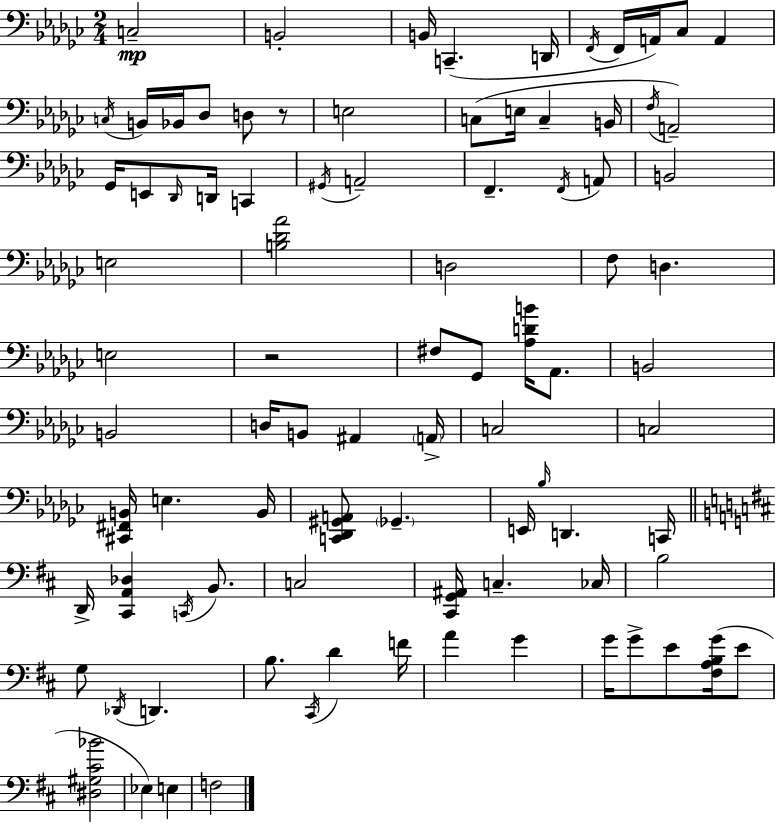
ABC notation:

X:1
T:
M:2/4
L:1/8
K:Ebm clef=bass
!mp!!tenuto!=C,4 | .=B,,4 | =B,,/2 (!tenuto!=C,,3 =D,,/2 | {/F,,/2} F,,/2 =A,,/2) C, =A,,2 |
{/=C,/2} =B,,/2 _B,,/2 D, =D, z | =E,4 | (=C, =E,/2 !tenuto!=C,2 =B,,/2 | {/F,/2} !tenuto!=A,,4) |
G,,/2 =E,, {D,,/2} =D,,/2 =C,,2 | {/^G,,/2} !tenuto!=A,,4 | !tenuto!F,,3 {/F,,/2} =A,, | =B,,4 |
=E,4 | [=B,DA]4 | =D,4 | F, =D,3 |
=E,4 | z4 | ^F, G,, [A,=D=B]/2 A,,3/2 | =B,,4 |
=B,,4 | =D,/2 =B,, ^A,,2 !accent!=A,,/2 | =C,4 | =C,4 |
[^C,,^F,,=B,,]/2 =E,3 =B,,/2 | [=C,,D,,^G,,=A,,] !tenuto!_G,,3 | =E,,/2 {B,/2} =D,,3 =C,,/2 ||
K:Bm clef=bass
!accent!D,,/2 [C,,A,,_D,]2 {/=C,,/2} B,,3/2 | =C,4 | [C,,G,,^A,,]/2 !tenuto!=C,3 _C,/2 | B,4 |
G, {/_D,,/2} =D,,3 | B,3/2 {/C,,/2} D2 =F/2 | A2 G2 | G/2 !accent!G E ([F,A,B,G]/2 E |
[^D,^G,C_B]4 | _E,2) =E,2 | =F,4 |]